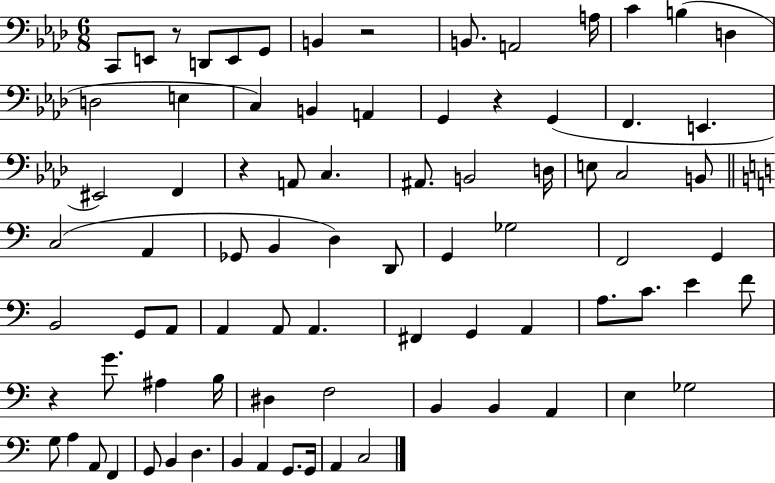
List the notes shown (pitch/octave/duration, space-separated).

C2/e E2/e R/e D2/e E2/e G2/e B2/q R/h B2/e. A2/h A3/s C4/q B3/q D3/q D3/h E3/q C3/q B2/q A2/q G2/q R/q G2/q F2/q. E2/q. E#2/h F2/q R/q A2/e C3/q. A#2/e. B2/h D3/s E3/e C3/h B2/e C3/h A2/q Gb2/e B2/q D3/q D2/e G2/q Gb3/h F2/h G2/q B2/h G2/e A2/e A2/q A2/e A2/q. F#2/q G2/q A2/q A3/e. C4/e. E4/q F4/e R/q G4/e. A#3/q B3/s D#3/q F3/h B2/q B2/q A2/q E3/q Gb3/h G3/e A3/q A2/e F2/q G2/e B2/q D3/q. B2/q A2/q G2/e. G2/s A2/q C3/h